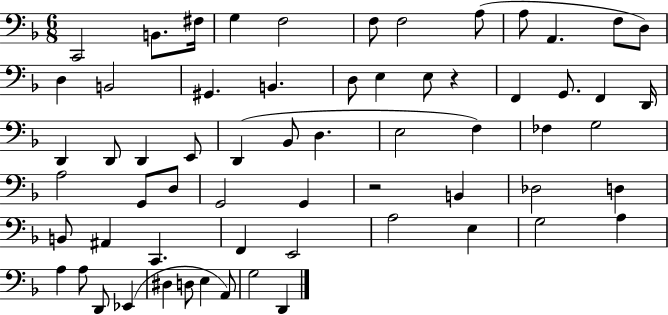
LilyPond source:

{
  \clef bass
  \numericTimeSignature
  \time 6/8
  \key f \major
  c,2 b,8. fis16 | g4 f2 | f8 f2 a8( | a8 a,4. f8 d8) | \break d4 b,2 | gis,4. b,4. | d8 e4 e8 r4 | f,4 g,8. f,4 d,16 | \break d,4 d,8 d,4 e,8 | d,4( bes,8 d4. | e2 f4) | fes4 g2 | \break a2 g,8 d8 | g,2 g,4 | r2 b,4 | des2 d4 | \break b,8 ais,4 c,4. | f,4 e,2 | a2 e4 | g2 a4 | \break a4 a8 d,8 ees,4( | dis4 d8 e4 a,8) | g2 d,4 | \bar "|."
}